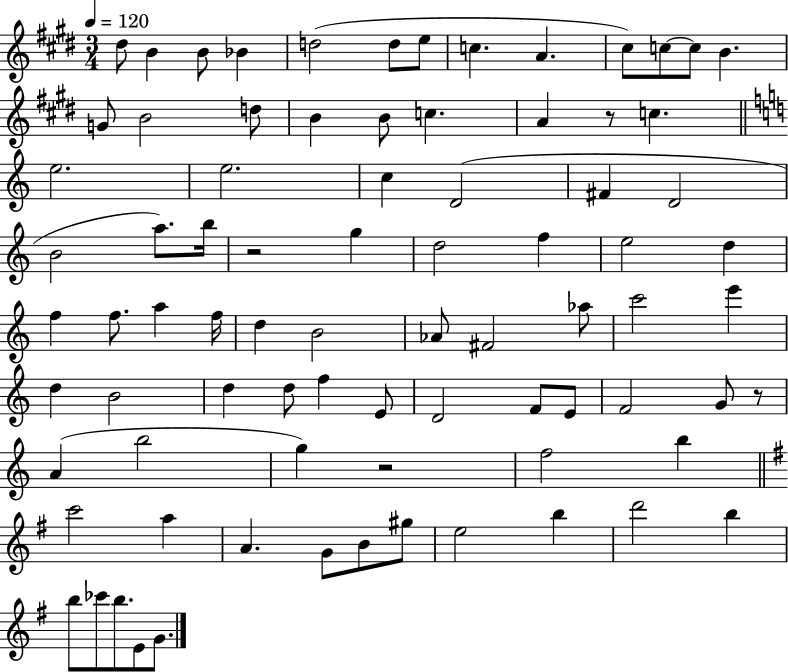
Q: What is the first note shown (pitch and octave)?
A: D#5